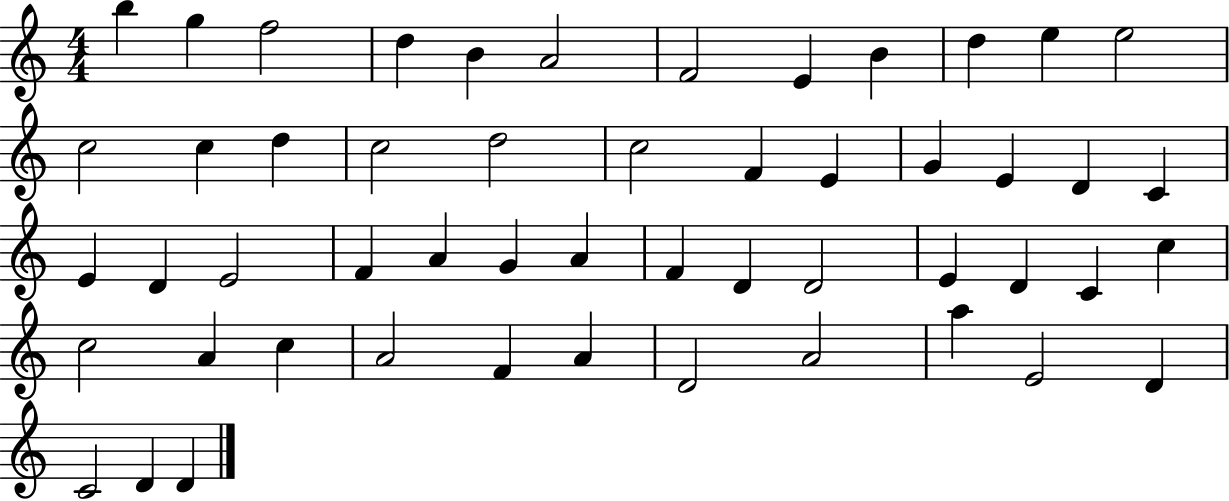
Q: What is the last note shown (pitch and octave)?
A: D4